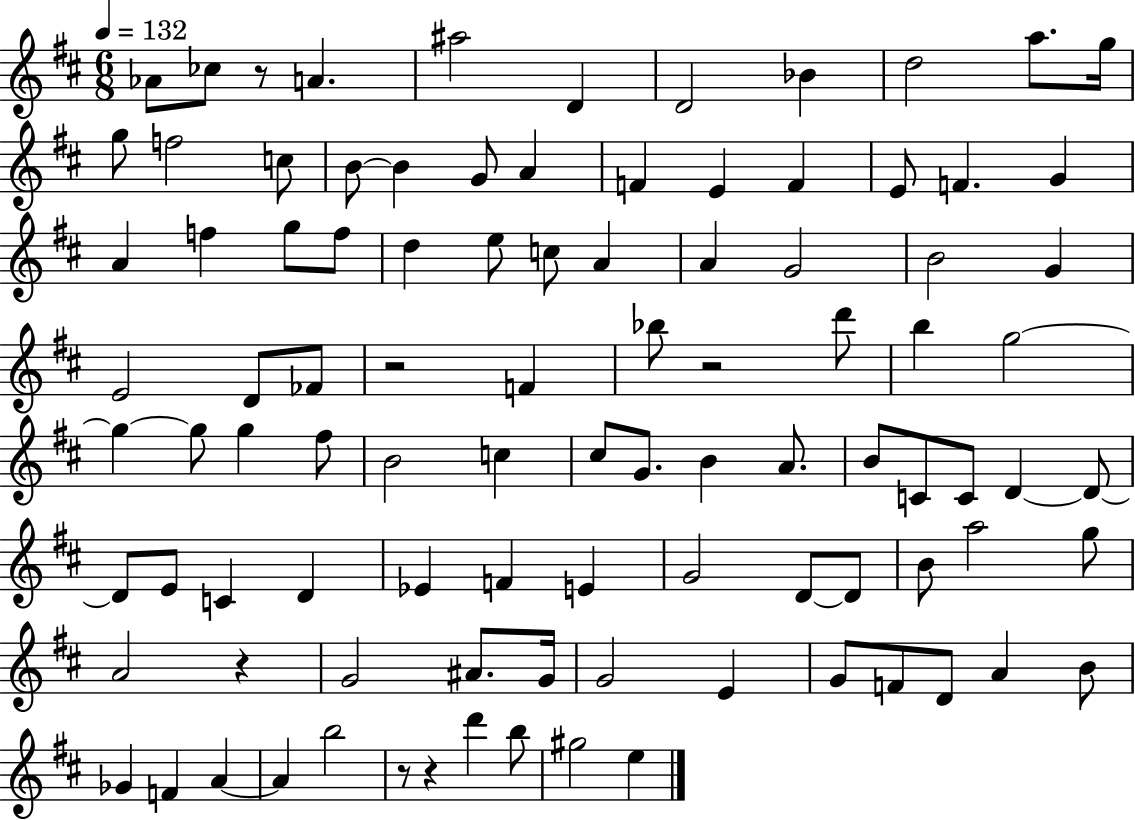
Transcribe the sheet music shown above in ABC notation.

X:1
T:
M:6/8
L:1/8
Q:1/4=132
K:D
_A _c z =A3 | ^a4 D2 | D4 _B2 | d4 a3/2 g/2 |
g =f4 =c | B- B2 G A2 | =F2 E2 =F2 | E =F3 G2 |
A2 =f2 g =f | d2 e =c A2 | A2 G4 | B4 G2 |
E4 D _F | z4 =F2 | _b z4 d' | b2 g4- |
g2- g g2 f | B4 =c2 | c G3/2 B2 A3/2 | B =C =C D2- D- |
D E =C2 D2 | _E2 =F2 =E2 | G4 D- D | B a4 g |
A4 z2 | G4 ^A3/2 G/2 | G4 E2 | G =F D A2 B |
_G2 =F2 A2- | A2 b4 | z z2 d'2 b | ^g4 e2 |]